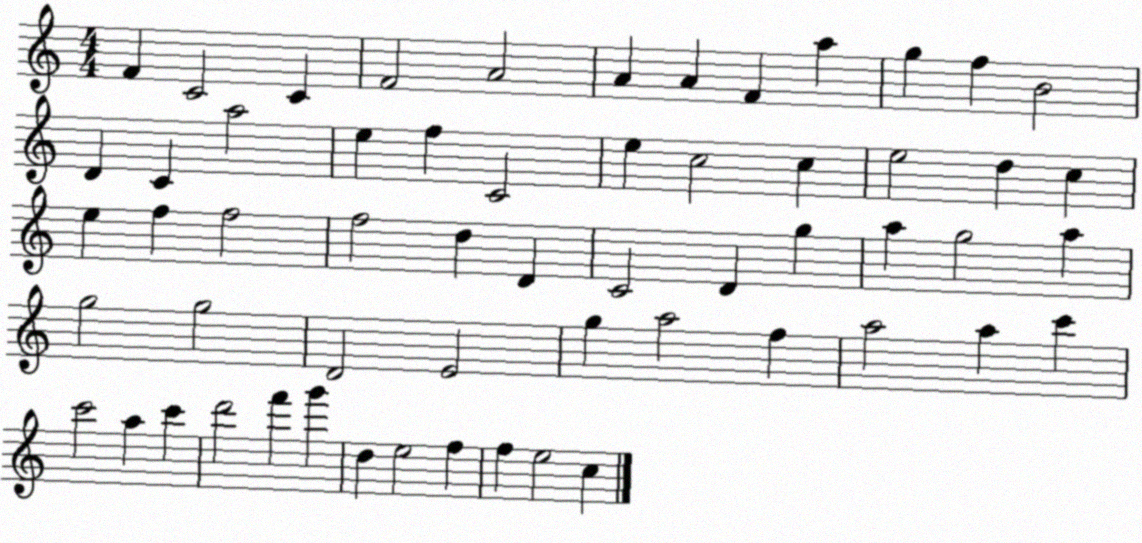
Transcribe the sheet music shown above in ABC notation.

X:1
T:
M:4/4
L:1/8
K:C
F2 C4 C2 | F4 A4 | A2 A2 F2 a2 | g2 f2 B4 |
D2 C2 a4 | e2 f2 C4 | e2 c4 c2 | e4 d2 c2 |
e2 f2 f4 | f4 d2 D2 | C4 D2 g2 | a2 g4 a2 |
g4 g4 | D4 E4 | g2 a4 f2 | a4 a2 c'2 |
c'4 a2 c'2 | d'4 f'2 g'2 | d2 e4 f2 | f2 e4 c2 |]